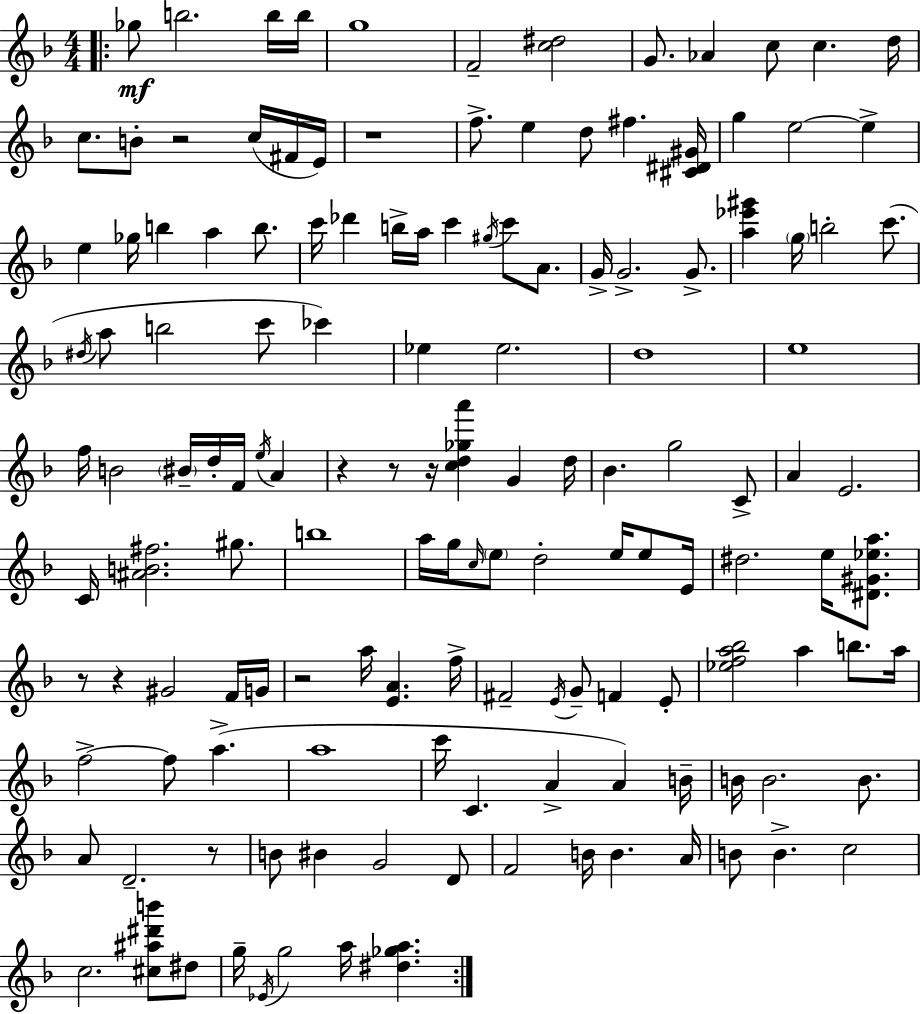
Gb5/e B5/h. B5/s B5/s G5/w F4/h [C5,D#5]/h G4/e. Ab4/q C5/e C5/q. D5/s C5/e. B4/e R/h C5/s F#4/s E4/s R/w F5/e. E5/q D5/e F#5/q. [C#4,D#4,G#4]/s G5/q E5/h E5/q E5/q Gb5/s B5/q A5/q B5/e. C6/s Db6/q B5/s A5/s C6/q {G#5/s} C6/e A4/e. G4/s G4/h. G4/e. [A5,Eb6,G#6]/q G5/s B5/h C6/e. {D#5/s} A5/e B5/h C6/e Cb6/q Eb5/q Eb5/h. D5/w E5/w F5/s B4/h B#4/s D5/s F4/s {E5/s} A4/q R/q R/e R/s [C5,D5,Gb5,A6]/q G4/q D5/s Bb4/q. G5/h C4/e A4/q E4/h. C4/s [A#4,B4,F#5]/h. G#5/e. B5/w A5/s G5/s {C5/s} E5/e D5/h E5/s E5/e E4/s D#5/h. E5/s [D#4,G#4,Eb5,A5]/e. R/e R/q G#4/h F4/s G4/s R/h A5/s [E4,A4]/q. F5/s F#4/h {E4/s} G4/e F4/q E4/e [Eb5,F5,A5,Bb5]/h A5/q B5/e. A5/s F5/h F5/e A5/q. A5/w C6/s C4/q. A4/q A4/q B4/s B4/s B4/h. B4/e. A4/e D4/h. R/e B4/e B#4/q G4/h D4/e F4/h B4/s B4/q. A4/s B4/e B4/q. C5/h C5/h. [C#5,A#5,D#6,B6]/e D#5/e G5/s {Eb4/s} G5/h A5/s [D#5,Gb5,A5]/q.